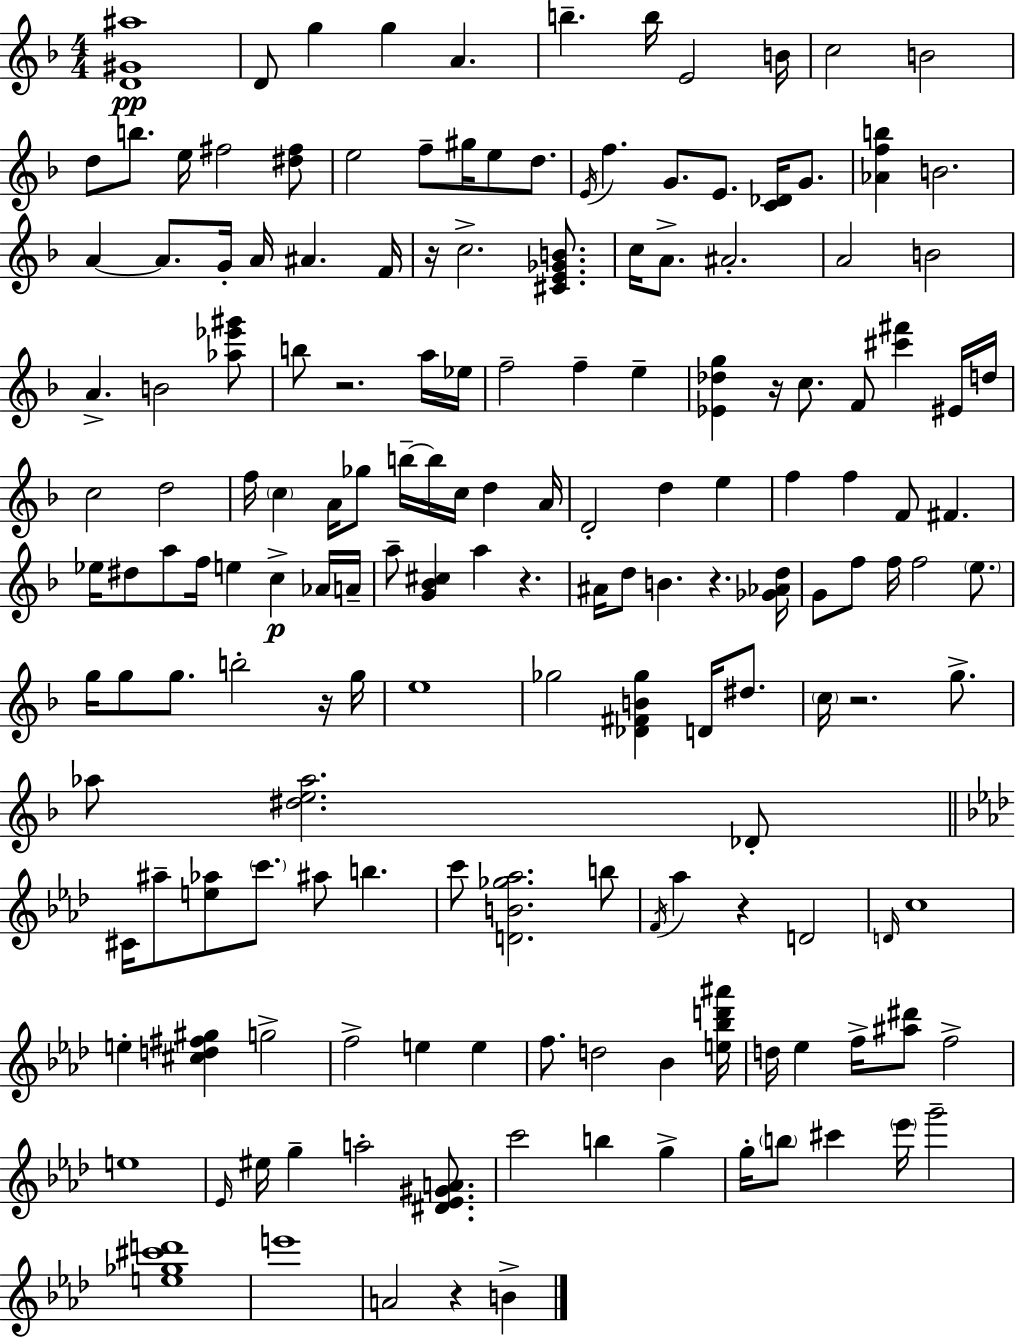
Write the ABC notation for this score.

X:1
T:
M:4/4
L:1/8
K:Dm
!pp![D^G^a]8 | D g2 g2 A3 | !tenuto!=b3 =b/2 E4 =B/2 | c4 =B4 |
d =b3/2 e/2 ^f4 [^d^f] | e4 !tenuto!f ^g/2 e d3/2 | {/E/2} f3 G3/2 E3/2 [C_D]/2 G3/2 | [_Af=b]2 =B6 |
A2- A3/2 .G/2 A/2 ^A3 F/2 | z/2 !accent!c6 [^CE_G=B]3/2 | c/2 !accent!A3/2 .^A6 | A4 =B4 |
!accent!A3 =B4 [_a_e'^g'] | =b z6 a/2 _e/2 | !tenuto!f4 !tenuto!f2 !tenuto!e2 | [_E_dg]2 z/2 c3/2 F [^c'^f']2 ^E/2 =d/2 |
c4 d4 | f/2 c2 A/2 _g !tenuto!=b/2- =b/2 c/2 d2 A/2 | .D4 d2 e2 | f2 f2 F ^F3 |
_e/2 ^d a f/2 =e2 !p!!accent!c2 _A/2 !tenuto!=A/2 | !tenuto!a [GB^c]2 a2 z3 | ^A/2 d =B3 z3 [_G_Ad]/2 | G f f/2 f4 e3/2 |
g/2 g g3/2 .=b4 z/2 g/2 | e8 | _g4 [_D^F=B_g]2 =D/2 ^d3/2 | c/2 z6 !accent!g3/2 |
_a [^de_a]6 ._D ||
K:Ab
^C/2 !tenuto!^a [=e_a] =c'3/2 ^a =b3 | c' [=D=B_ga]6 =b | {/F/2} a2 z2 =D4 | {=D/2} c8 |
.=e2 [^c=d^f^g]2 !accent!=g4 | !accent!f4 =e2 =e2 | f3/2 =d4 B2 [=eb=d'^a']/2 | =d/2 e2 !accent!f/2 [^a^d'] !accent!f4 |
=e8 | {E/2} ^e/2 !tenuto!g2 .=a4 [^D_E^G=A]3/2 | c'4 =b2 !accent!g2 | .g/2 =b ^c'2 e'/2 !tenuto!g'4 |
[=e_g^c'=d']8 | =e'8 | =A4 z2 !accent!=B2 |]